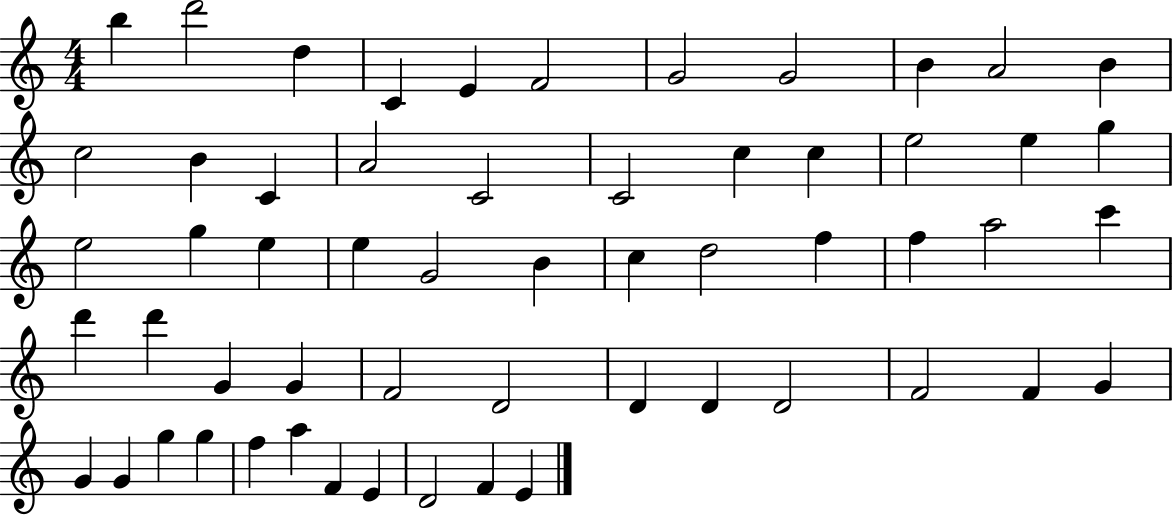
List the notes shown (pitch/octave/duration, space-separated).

B5/q D6/h D5/q C4/q E4/q F4/h G4/h G4/h B4/q A4/h B4/q C5/h B4/q C4/q A4/h C4/h C4/h C5/q C5/q E5/h E5/q G5/q E5/h G5/q E5/q E5/q G4/h B4/q C5/q D5/h F5/q F5/q A5/h C6/q D6/q D6/q G4/q G4/q F4/h D4/h D4/q D4/q D4/h F4/h F4/q G4/q G4/q G4/q G5/q G5/q F5/q A5/q F4/q E4/q D4/h F4/q E4/q